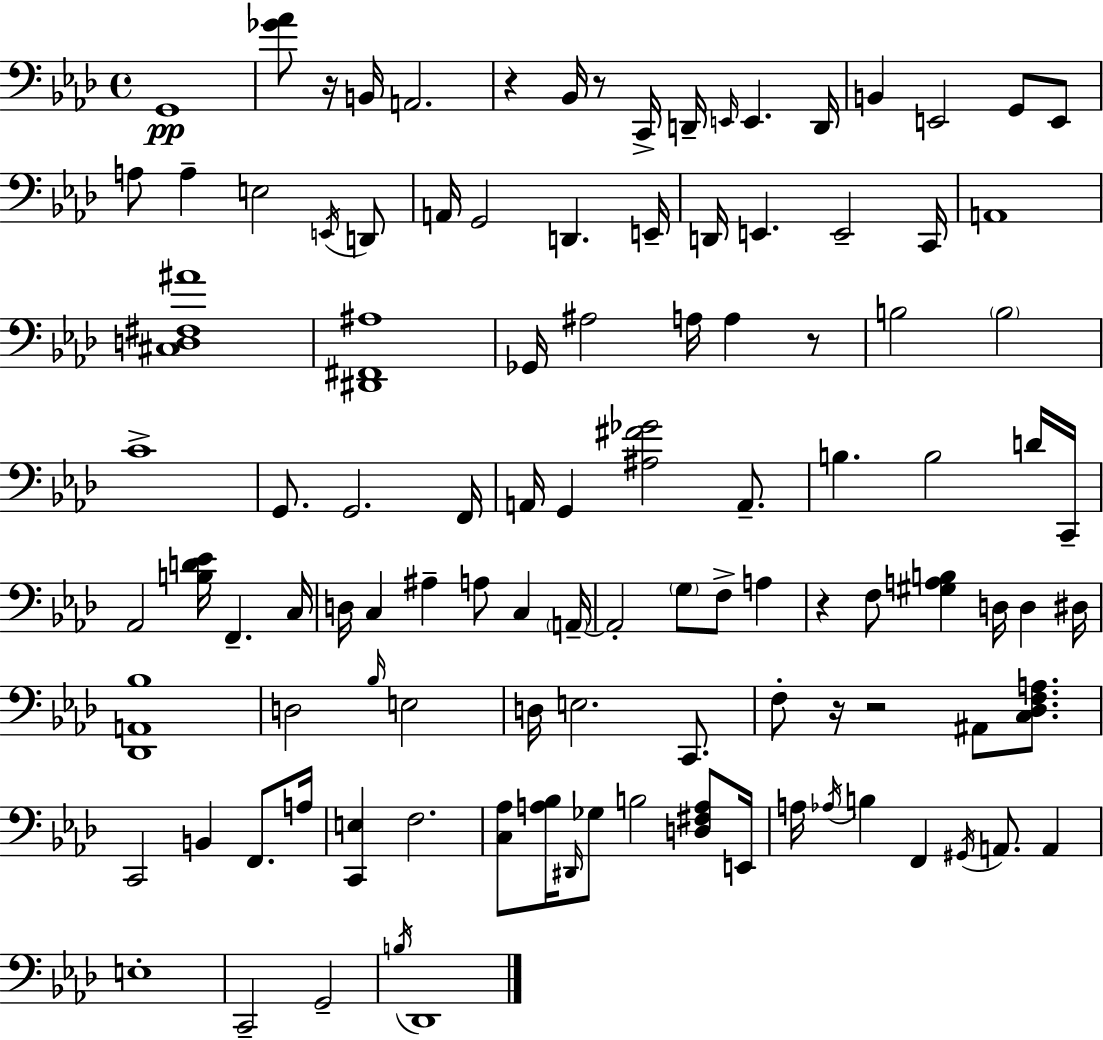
G2/w [Gb4,Ab4]/e R/s B2/s A2/h. R/q Bb2/s R/e C2/s D2/s {E2/s} E2/q. D2/s B2/q E2/h G2/e E2/e A3/e A3/q E3/h {E2/s} D2/e A2/s G2/h D2/q. E2/s D2/s E2/q. E2/h C2/s A2/w [C#3,D3,F#3,A#4]/w [D#2,F#2,A#3]/w Gb2/s A#3/h A3/s A3/q R/e B3/h B3/h C4/w G2/e. G2/h. F2/s A2/s G2/q [A#3,F#4,Gb4]/h A2/e. B3/q. B3/h D4/s C2/s Ab2/h [B3,D4,Eb4]/s F2/q. C3/s D3/s C3/q A#3/q A3/e C3/q A2/s A2/h G3/e F3/e A3/q R/q F3/e [G#3,A3,B3]/q D3/s D3/q D#3/s [Db2,A2,Bb3]/w D3/h {Bb3/s} E3/h D3/s E3/h. C2/e. F3/e R/s R/h A#2/e [C3,Db3,F3,A3]/e. C2/h B2/q F2/e. A3/s [C2,E3]/q F3/h. [C3,Ab3]/e [A3,Bb3]/s {D#2/s} Gb3/e B3/h [D3,F#3,A3]/e E2/s A3/s {Ab3/s} B3/q F2/q {G#2/s} A2/e. A2/q E3/w C2/h G2/h {B3/s} Db2/w